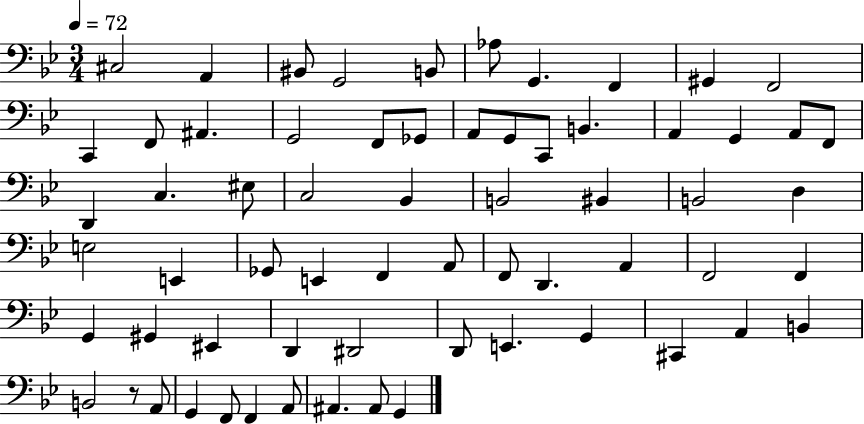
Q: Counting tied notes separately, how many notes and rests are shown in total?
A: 65